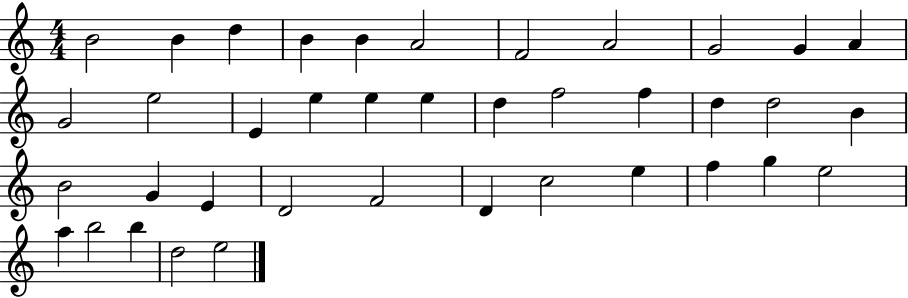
B4/h B4/q D5/q B4/q B4/q A4/h F4/h A4/h G4/h G4/q A4/q G4/h E5/h E4/q E5/q E5/q E5/q D5/q F5/h F5/q D5/q D5/h B4/q B4/h G4/q E4/q D4/h F4/h D4/q C5/h E5/q F5/q G5/q E5/h A5/q B5/h B5/q D5/h E5/h